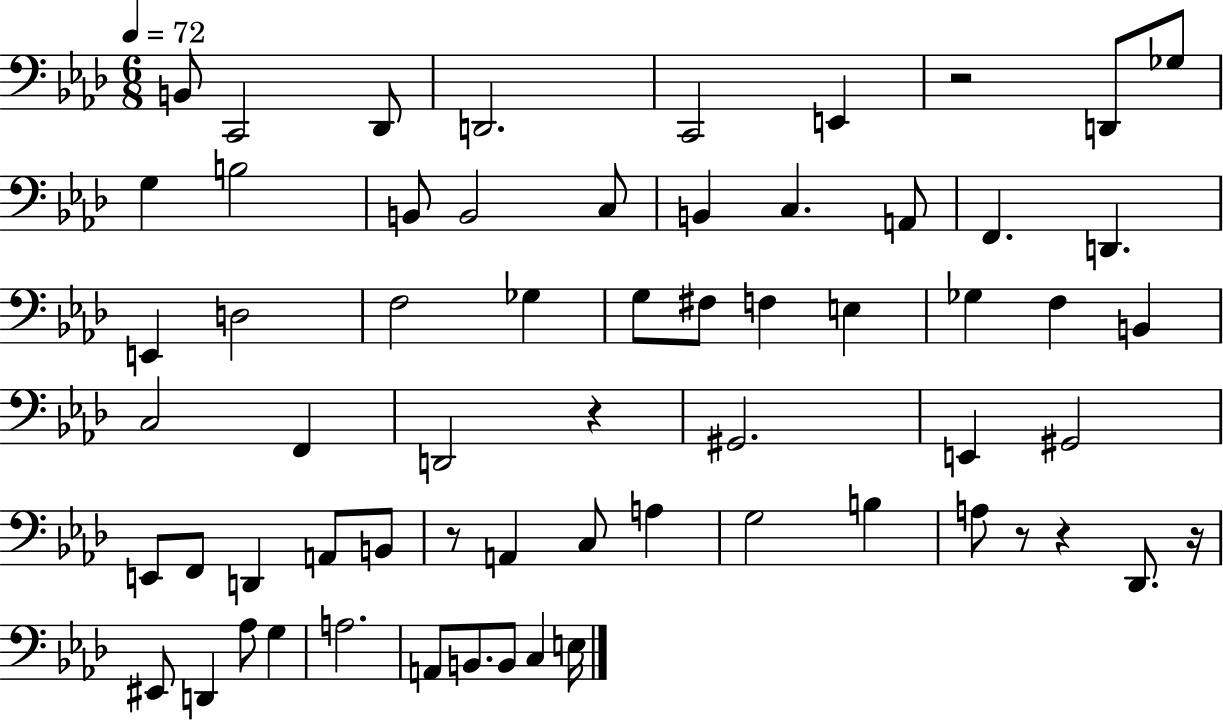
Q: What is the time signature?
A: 6/8